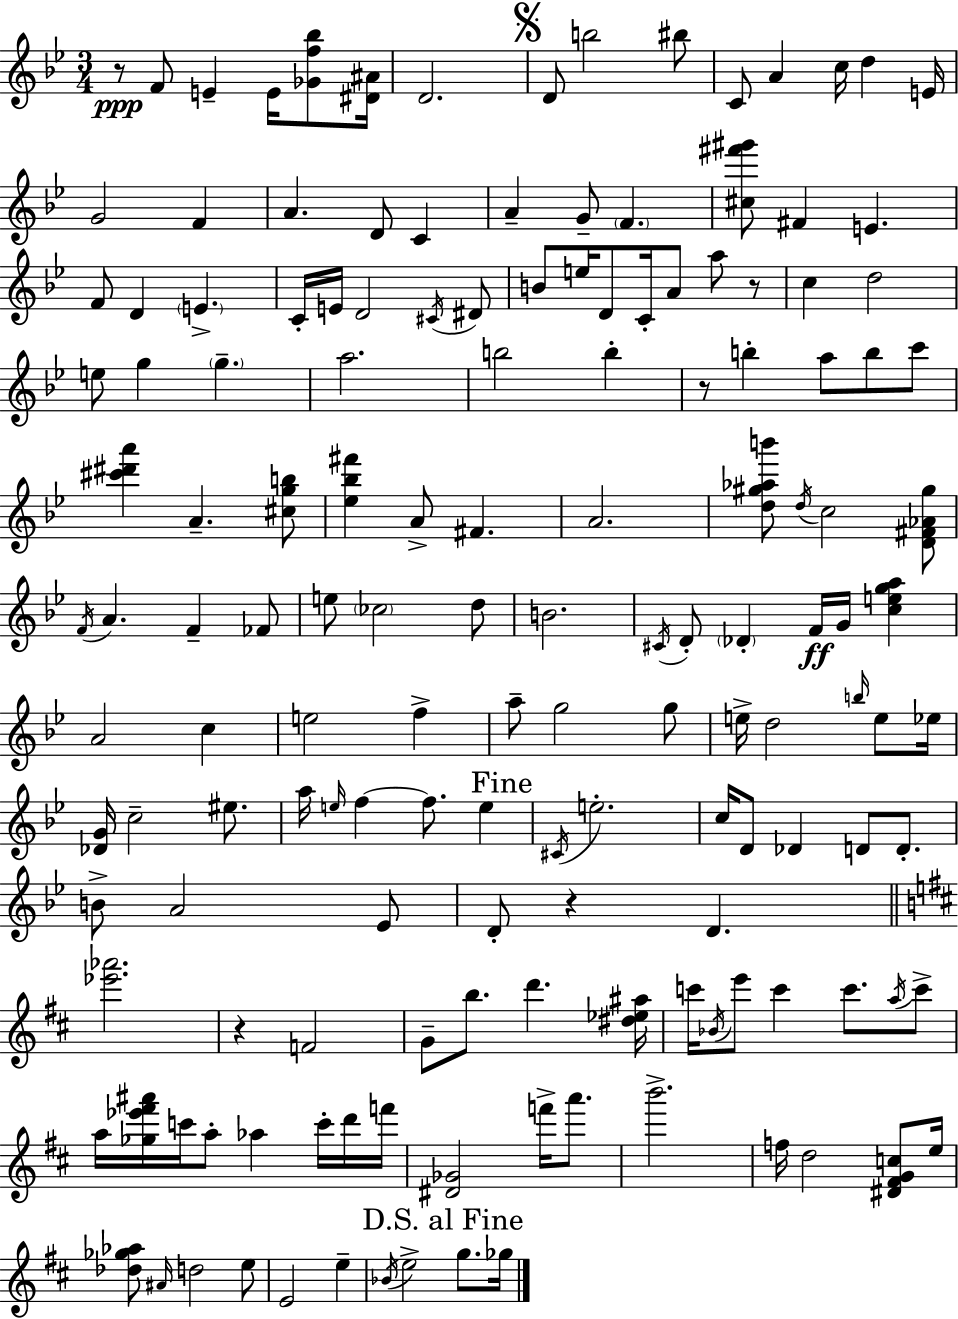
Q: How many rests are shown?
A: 5